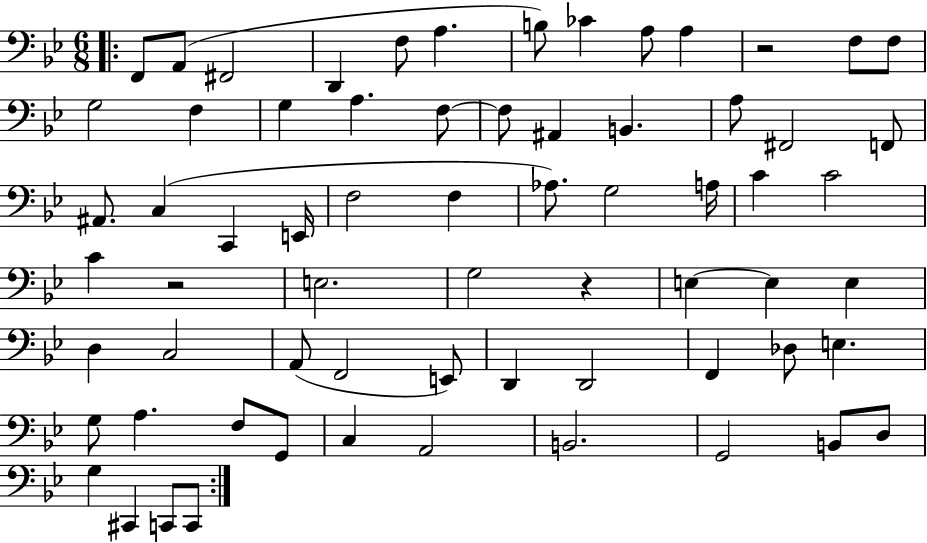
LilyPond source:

{
  \clef bass
  \numericTimeSignature
  \time 6/8
  \key bes \major
  \repeat volta 2 { \bar ".|:" f,8 a,8( fis,2 | d,4 f8 a4. | b8) ces'4 a8 a4 | r2 f8 f8 | \break g2 f4 | g4 a4. f8~ | f8 ais,4 b,4. | a8 fis,2 f,8 | \break ais,8. c4( c,4 e,16 | f2 f4 | aes8.) g2 a16 | c'4 c'2 | \break c'4 r2 | e2. | g2 r4 | e4~ e4 e4 | \break d4 c2 | a,8( f,2 e,8) | d,4 d,2 | f,4 des8 e4. | \break g8 a4. f8 g,8 | c4 a,2 | b,2. | g,2 b,8 d8 | \break g4 cis,4 c,8 c,8 | }
}